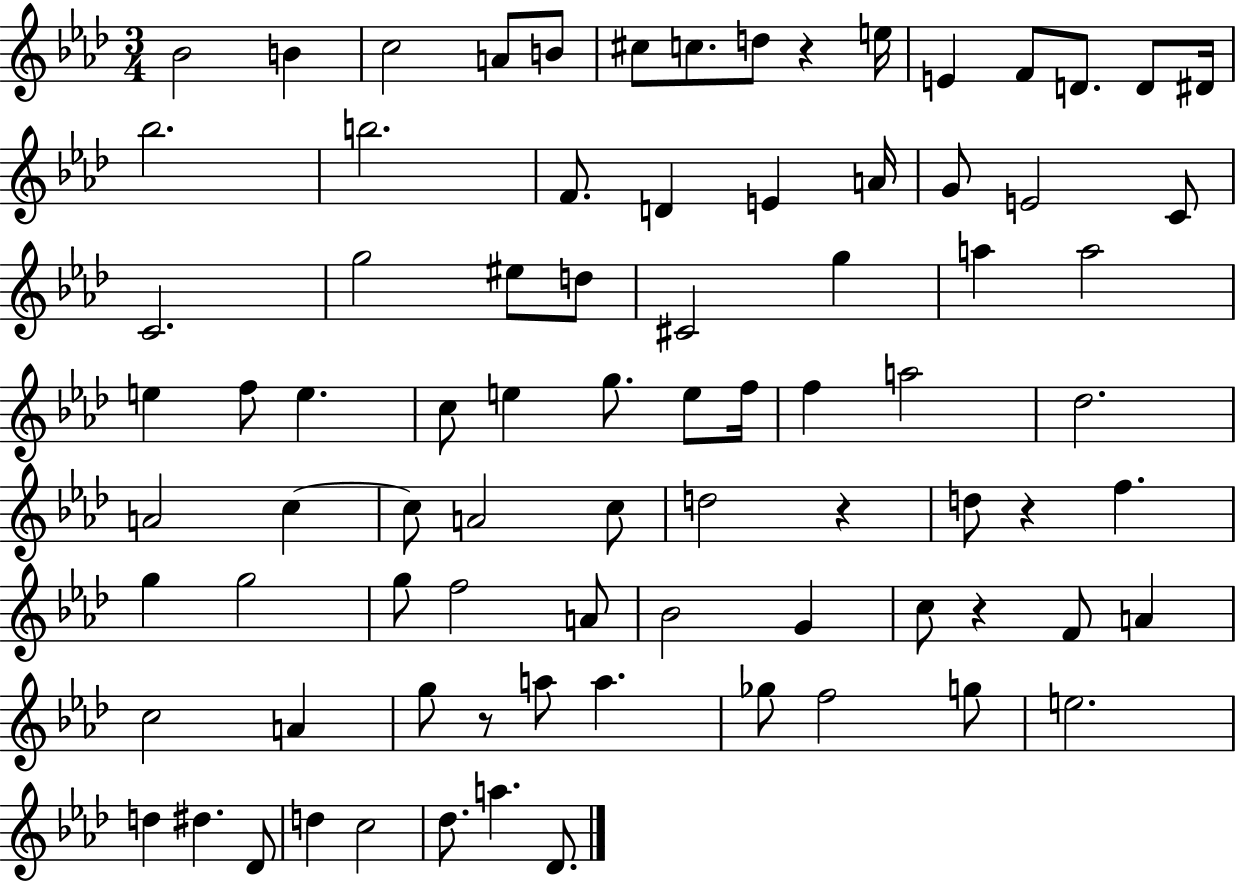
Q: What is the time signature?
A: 3/4